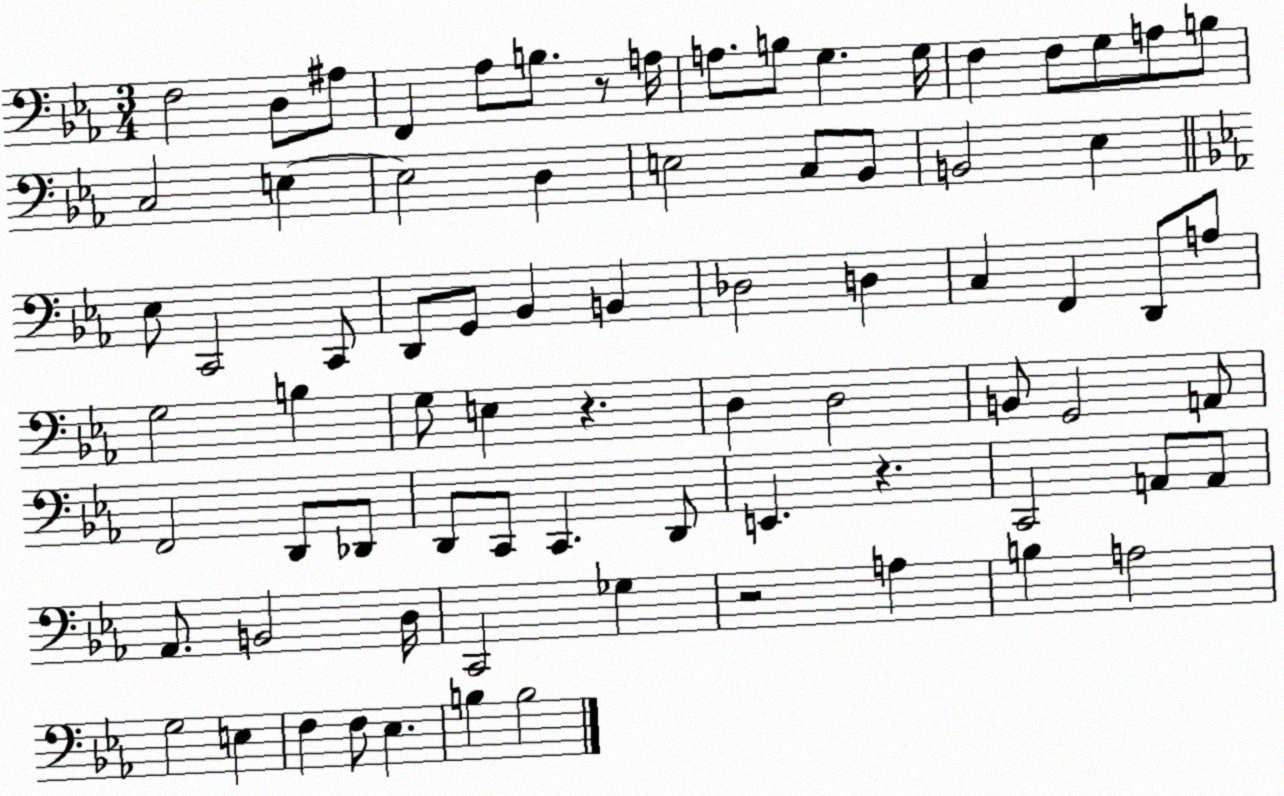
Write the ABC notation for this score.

X:1
T:
M:3/4
L:1/8
K:Eb clef=bass
F,4 D, ^A, | F,,2 A, =B,3/2 z =A,/2 | =A,3/2 =B, G,3 G,/2 | F,2 F, G, =A, =B, |
C,4 =E,2- | =E,4 D,2 | =E,4 C, B,, | =B,,4 E,2 ||
K:Eb clef=bass
E, C,,4 C,, | D,, G,, B,,2 =B,,2 | _D,4 =D,2 | C,2 F,,2 D,, =A, |
G,4 =B,2 | G, =E,2 z3 | D,2 D,4 | =B,, G,,4 =A,, |
F,,4 D,, _D,, | D,, C,, C,,3 D,, | =E,,3 z3 | C,,4 =A,, =A,, |
A,,3/2 =B,,4 D,/2 | C,,4 _G,2 | z4 =A,2 | =B,2 =A,4 |
G,4 =E,2 | F,2 F, E,3 | =B,2 =B,4 |]